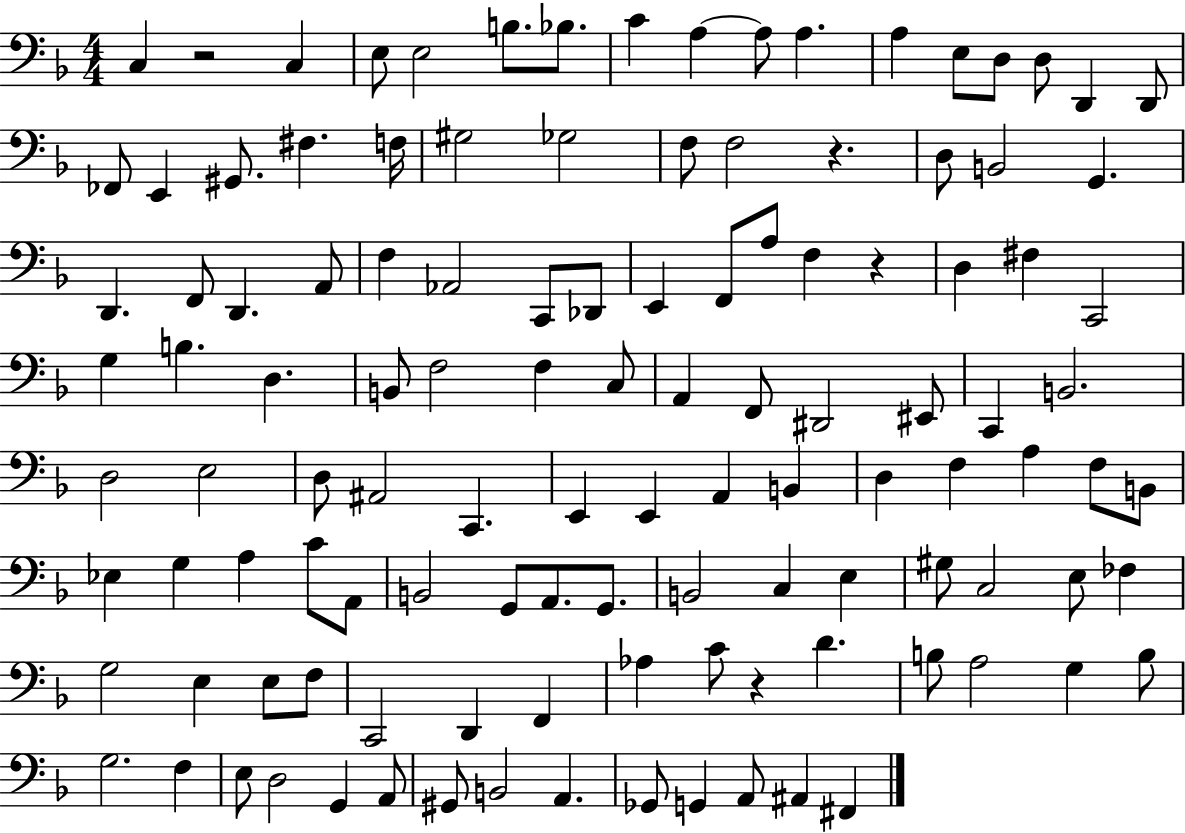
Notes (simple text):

C3/q R/h C3/q E3/e E3/h B3/e. Bb3/e. C4/q A3/q A3/e A3/q. A3/q E3/e D3/e D3/e D2/q D2/e Fb2/e E2/q G#2/e. F#3/q. F3/s G#3/h Gb3/h F3/e F3/h R/q. D3/e B2/h G2/q. D2/q. F2/e D2/q. A2/e F3/q Ab2/h C2/e Db2/e E2/q F2/e A3/e F3/q R/q D3/q F#3/q C2/h G3/q B3/q. D3/q. B2/e F3/h F3/q C3/e A2/q F2/e D#2/h E#2/e C2/q B2/h. D3/h E3/h D3/e A#2/h C2/q. E2/q E2/q A2/q B2/q D3/q F3/q A3/q F3/e B2/e Eb3/q G3/q A3/q C4/e A2/e B2/h G2/e A2/e. G2/e. B2/h C3/q E3/q G#3/e C3/h E3/e Fb3/q G3/h E3/q E3/e F3/e C2/h D2/q F2/q Ab3/q C4/e R/q D4/q. B3/e A3/h G3/q B3/e G3/h. F3/q E3/e D3/h G2/q A2/e G#2/e B2/h A2/q. Gb2/e G2/q A2/e A#2/q F#2/q